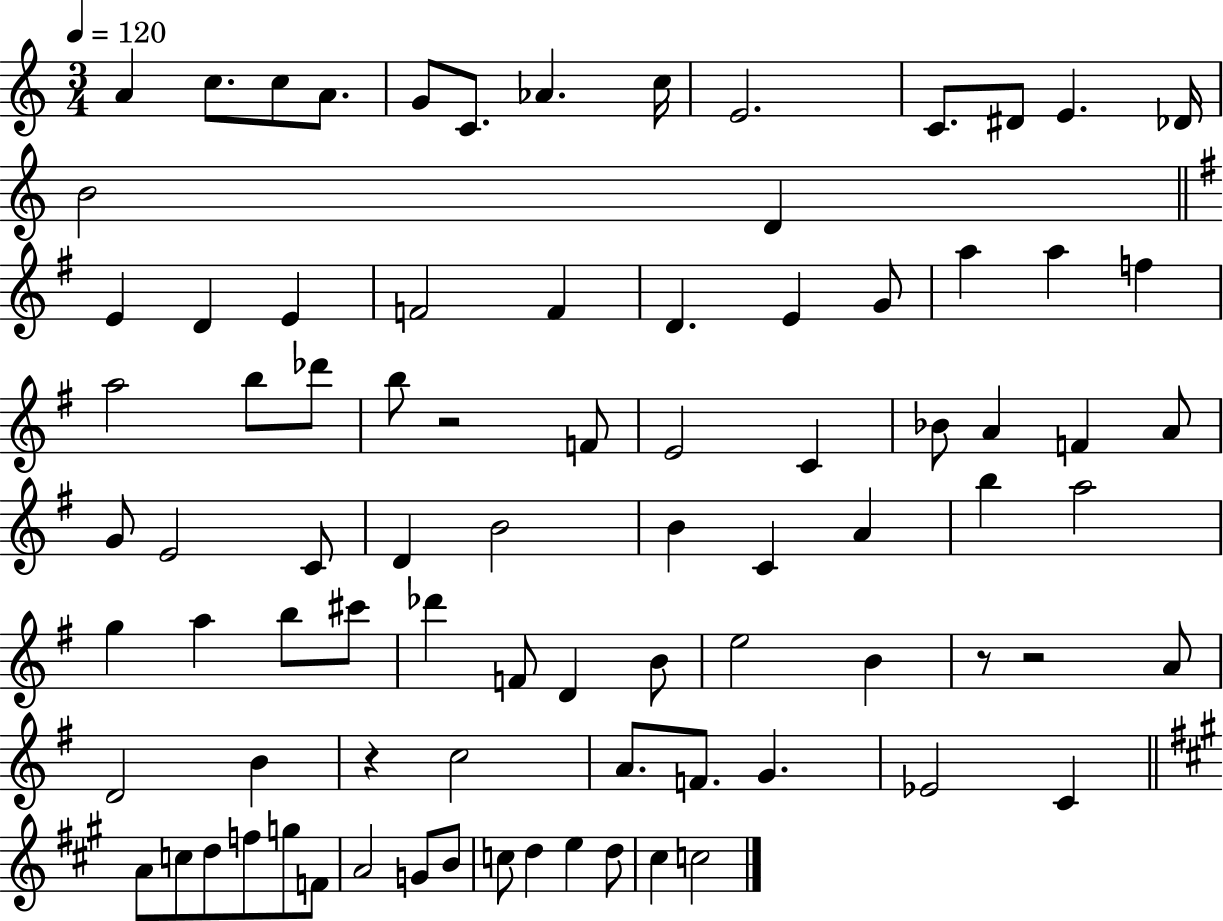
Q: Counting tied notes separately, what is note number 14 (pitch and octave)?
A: B4